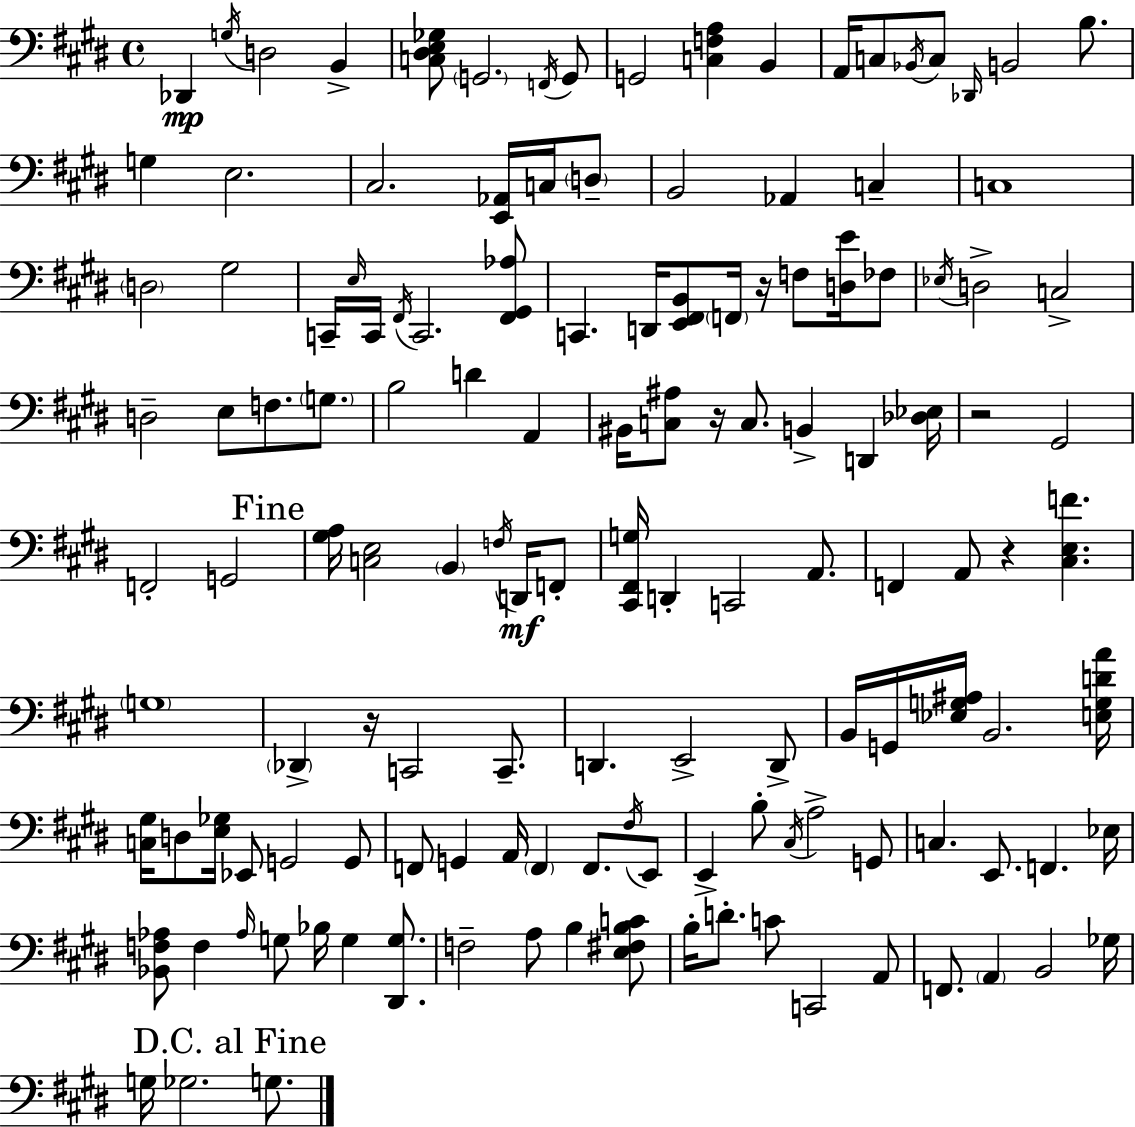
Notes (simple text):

Db2/q {G3/s} D3/h B2/q [C3,D#3,E3,Gb3]/e G2/h. {F2/s} G2/e G2/h [C3,F3,A3]/q B2/q A2/s C3/e {Bb2/s} C3/e {Db2/s} B2/h B3/e. G3/q E3/h. C#3/h. [E2,Ab2]/s C3/s D3/e B2/h Ab2/q C3/q C3/w D3/h G#3/h C2/s {E3/s} C2/s {F#2/s} C2/h. [F#2,G#2,Ab3]/e C2/q. D2/s [E2,F#2,B2]/e F2/s R/s F3/e [D3,E4]/s Fb3/e {Eb3/s} D3/h C3/h D3/h E3/e F3/e. G3/e. B3/h D4/q A2/q B#2/s [C3,A#3]/e R/s C3/e. B2/q D2/q [Db3,Eb3]/s R/h G#2/h F2/h G2/h [G#3,A3]/s [C3,E3]/h B2/q {F3/s} D2/s F2/e [C#2,F#2,G3]/s D2/q C2/h A2/e. F2/q A2/e R/q [C#3,E3,F4]/q. G3/w Db2/q R/s C2/h C2/e. D2/q. E2/h D2/e B2/s G2/s [Eb3,G3,A#3]/s B2/h. [E3,G3,D4,A4]/s [C3,G#3]/s D3/e [E3,Gb3]/s Eb2/e G2/h G2/e F2/e G2/q A2/s F2/q F2/e. {F#3/s} E2/e E2/q B3/e {C#3/s} A3/h G2/e C3/q. E2/e. F2/q. Eb3/s [Bb2,F3,Ab3]/e F3/q {Ab3/s} G3/e Bb3/s G3/q [D#2,G3]/e. F3/h A3/e B3/q [E3,F#3,B3,C4]/e B3/s D4/e. C4/e C2/h A2/e F2/e. A2/q B2/h Gb3/s G3/s Gb3/h. G3/e.